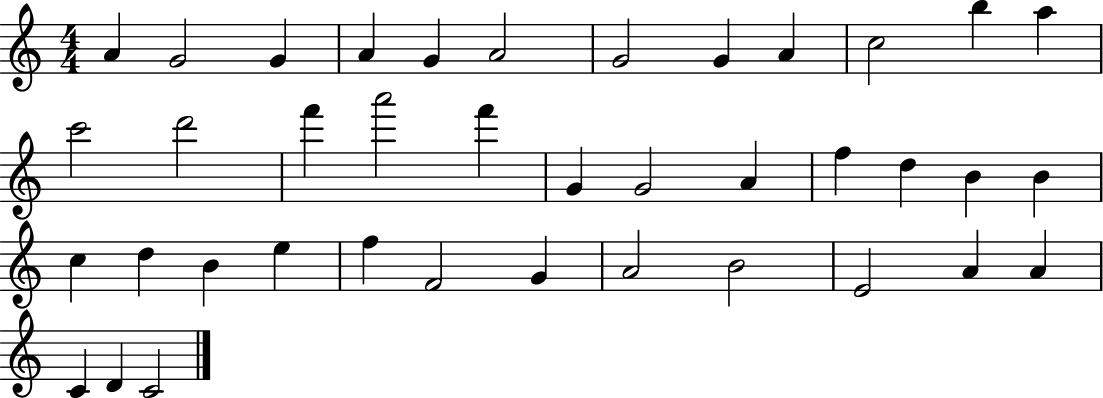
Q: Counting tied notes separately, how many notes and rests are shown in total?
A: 39